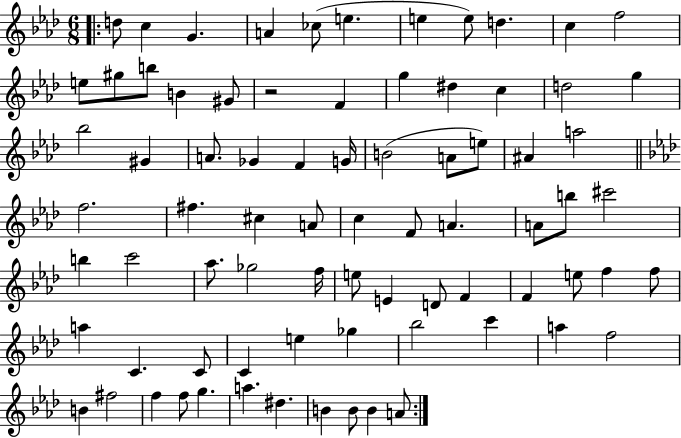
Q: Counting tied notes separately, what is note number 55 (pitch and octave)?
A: F5